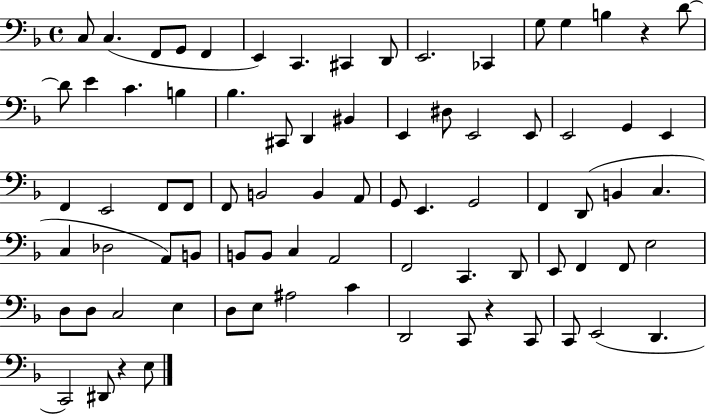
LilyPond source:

{
  \clef bass
  \time 4/4
  \defaultTimeSignature
  \key f \major
  c8 c4.( f,8 g,8 f,4 | e,4) c,4. cis,4 d,8 | e,2. ces,4 | g8 g4 b4 r4 d'8~ | \break d'8 e'4 c'4. b4 | bes4. cis,8 d,4 bis,4 | e,4 dis8 e,2 e,8 | e,2 g,4 e,4 | \break f,4 e,2 f,8 f,8 | f,8 b,2 b,4 a,8 | g,8 e,4. g,2 | f,4 d,8( b,4 c4. | \break c4 des2 a,8) b,8 | b,8 b,8 c4 a,2 | f,2 c,4. d,8 | e,8 f,4 f,8 e2 | \break d8 d8 c2 e4 | d8 e8 ais2 c'4 | d,2 c,8 r4 c,8 | c,8 e,2( d,4. | \break c,2) dis,8 r4 e8 | \bar "|."
}